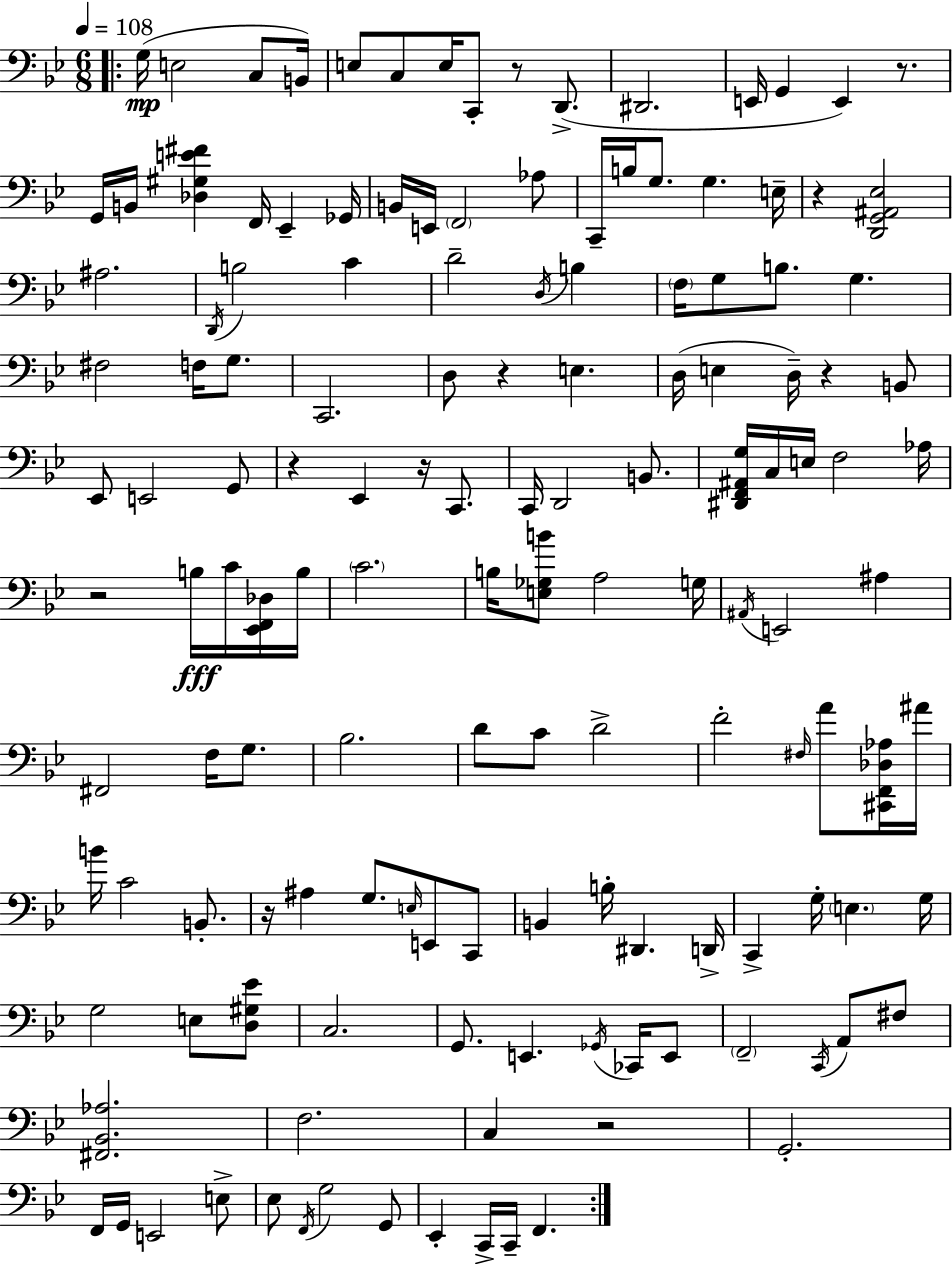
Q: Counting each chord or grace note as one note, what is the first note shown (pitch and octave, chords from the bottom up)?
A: G3